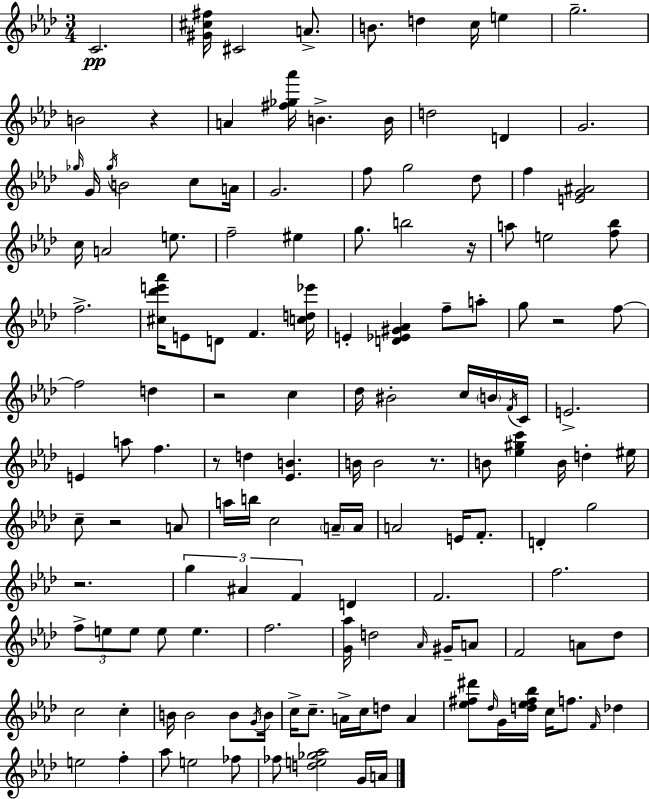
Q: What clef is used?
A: treble